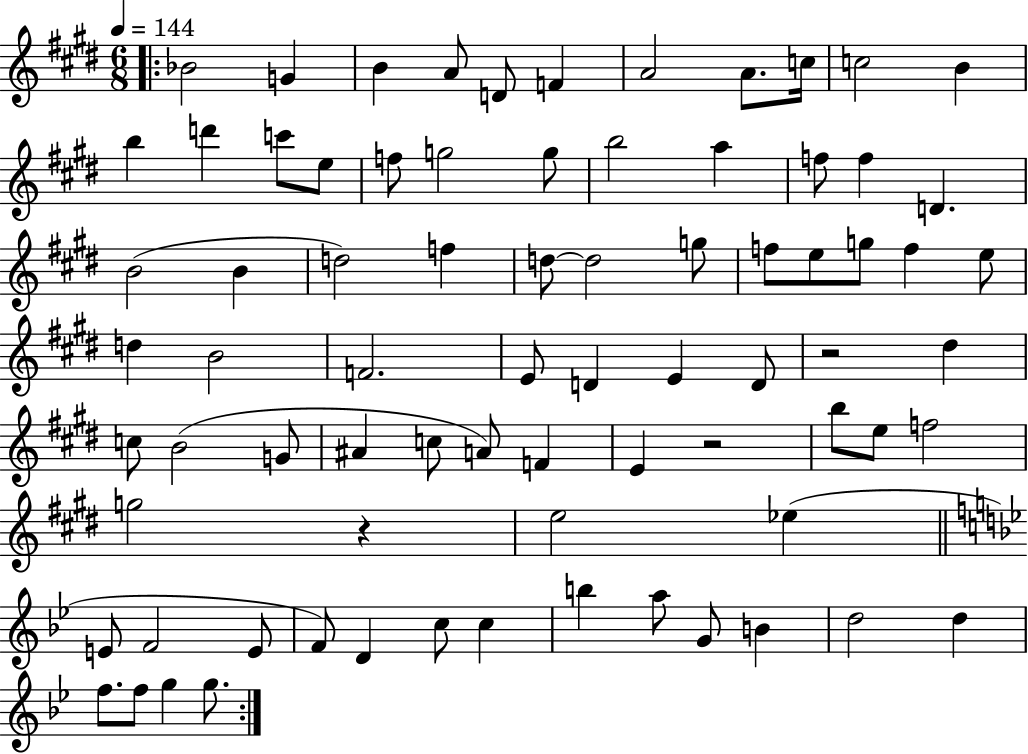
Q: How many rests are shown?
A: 3